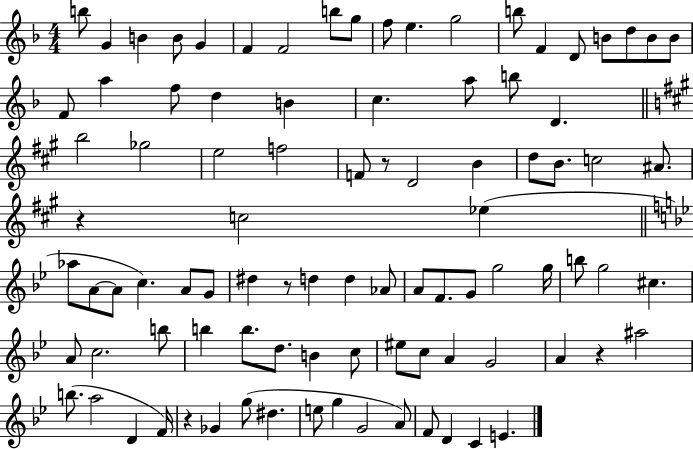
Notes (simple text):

B5/e G4/q B4/q B4/e G4/q F4/q F4/h B5/e G5/e F5/e E5/q. G5/h B5/e F4/q D4/e B4/e D5/e B4/e B4/e F4/e A5/q F5/e D5/q B4/q C5/q. A5/e B5/e D4/q. B5/h Gb5/h E5/h F5/h F4/e R/e D4/h B4/q D5/e B4/e. C5/h A#4/e. R/q C5/h Eb5/q Ab5/e A4/e A4/e C5/q. A4/e G4/e D#5/q R/e D5/q D5/q Ab4/e A4/e F4/e. G4/e G5/h G5/s B5/e G5/h C#5/q. A4/e C5/h. B5/e B5/q B5/e. D5/e. B4/q C5/e E#5/e C5/e A4/q G4/h A4/q R/q A#5/h B5/e. A5/h D4/q F4/s R/q Gb4/q G5/e D#5/q. E5/e G5/q G4/h A4/e F4/e D4/q C4/q E4/q.